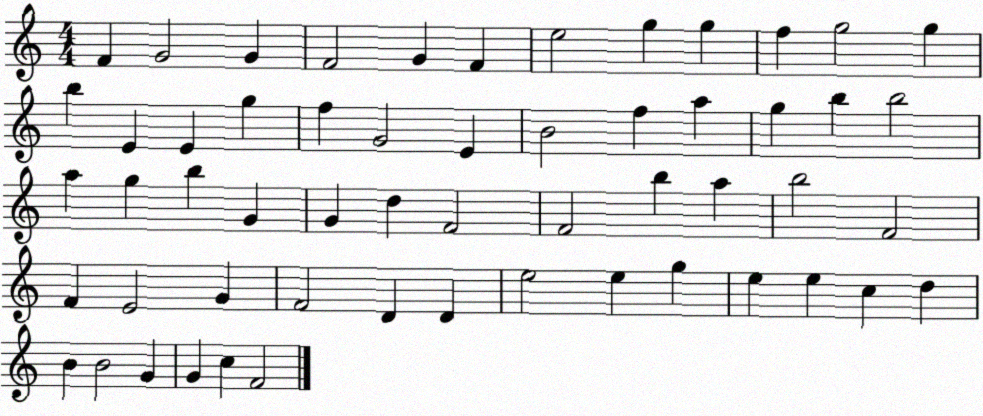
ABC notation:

X:1
T:
M:4/4
L:1/8
K:C
F2 G4 G2 | F4 G2 F2 | e4 g2 g2 | f2 g4 g2 |
b2 E2 E2 g2 | f2 G4 E2 | B4 f2 a2 | g2 b2 b4 |
a2 g2 b2 G2 | G2 d2 F4 | F4 b2 a2 | b4 F4 |
F2 E4 G2 | F4 D2 D2 | e4 e2 g2 | e2 e2 c2 d2 |
B2 B4 G2 | G2 c2 F4 |]